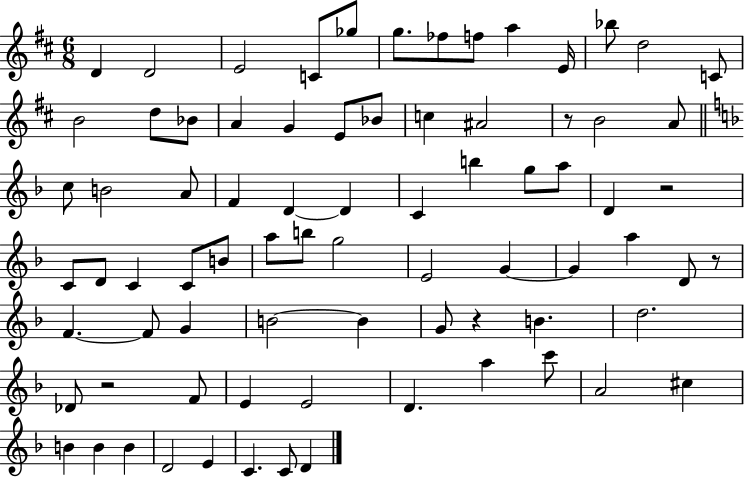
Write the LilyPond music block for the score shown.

{
  \clef treble
  \numericTimeSignature
  \time 6/8
  \key d \major
  d'4 d'2 | e'2 c'8 ges''8 | g''8. fes''8 f''8 a''4 e'16 | bes''8 d''2 c'8 | \break b'2 d''8 bes'8 | a'4 g'4 e'8 bes'8 | c''4 ais'2 | r8 b'2 a'8 | \break \bar "||" \break \key f \major c''8 b'2 a'8 | f'4 d'4~ d'4 | c'4 b''4 g''8 a''8 | d'4 r2 | \break c'8 d'8 c'4 c'8 b'8 | a''8 b''8 g''2 | e'2 g'4~ | g'4 a''4 d'8 r8 | \break f'4.~ f'8 g'4 | b'2~ b'4 | g'8 r4 b'4. | d''2. | \break des'8 r2 f'8 | e'4 e'2 | d'4. a''4 c'''8 | a'2 cis''4 | \break b'4 b'4 b'4 | d'2 e'4 | c'4. c'8 d'4 | \bar "|."
}